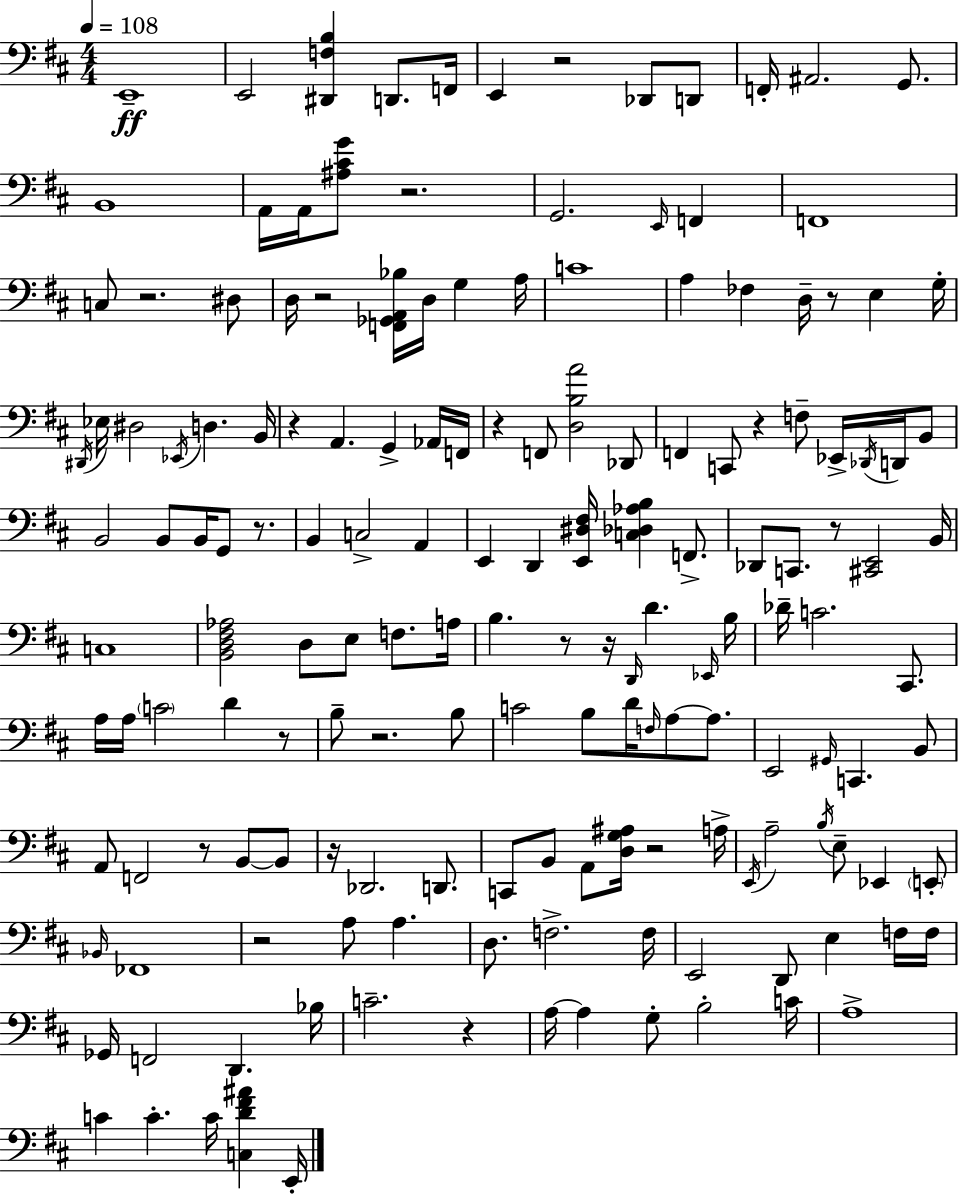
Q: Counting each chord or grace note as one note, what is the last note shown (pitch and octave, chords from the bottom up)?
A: E2